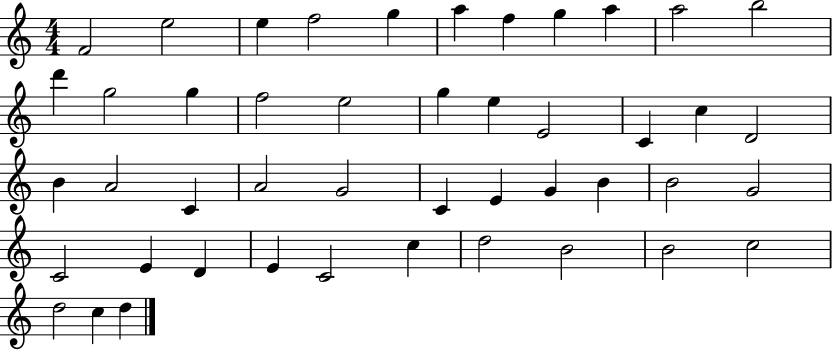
{
  \clef treble
  \numericTimeSignature
  \time 4/4
  \key c \major
  f'2 e''2 | e''4 f''2 g''4 | a''4 f''4 g''4 a''4 | a''2 b''2 | \break d'''4 g''2 g''4 | f''2 e''2 | g''4 e''4 e'2 | c'4 c''4 d'2 | \break b'4 a'2 c'4 | a'2 g'2 | c'4 e'4 g'4 b'4 | b'2 g'2 | \break c'2 e'4 d'4 | e'4 c'2 c''4 | d''2 b'2 | b'2 c''2 | \break d''2 c''4 d''4 | \bar "|."
}